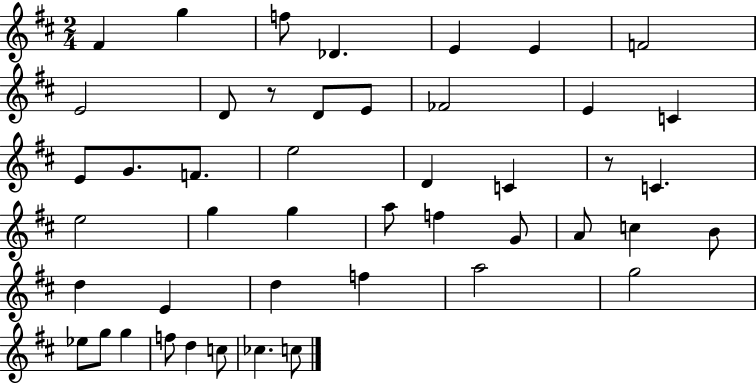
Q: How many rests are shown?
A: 2